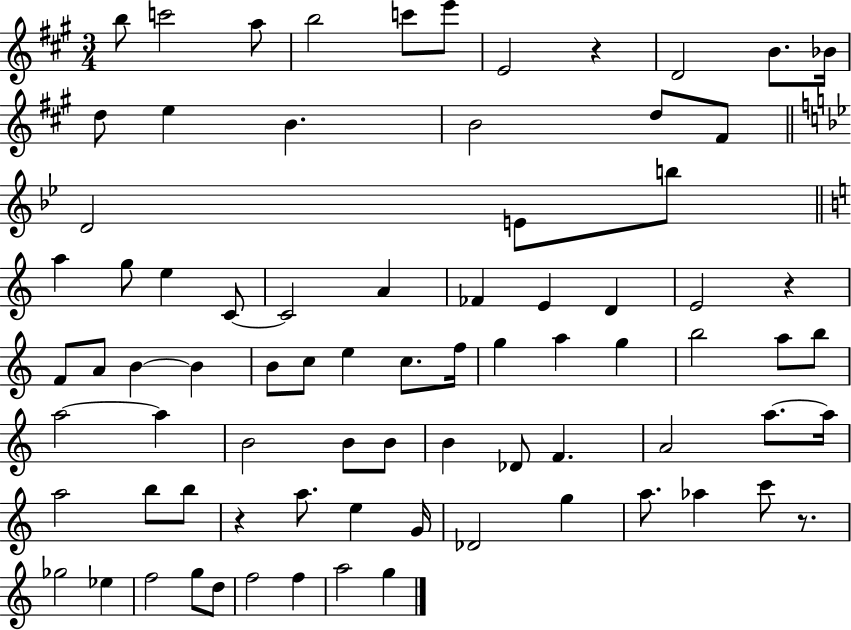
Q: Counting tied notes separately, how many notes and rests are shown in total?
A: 79